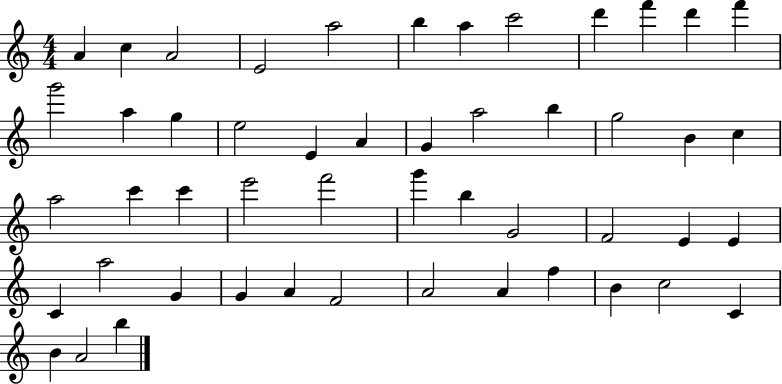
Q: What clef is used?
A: treble